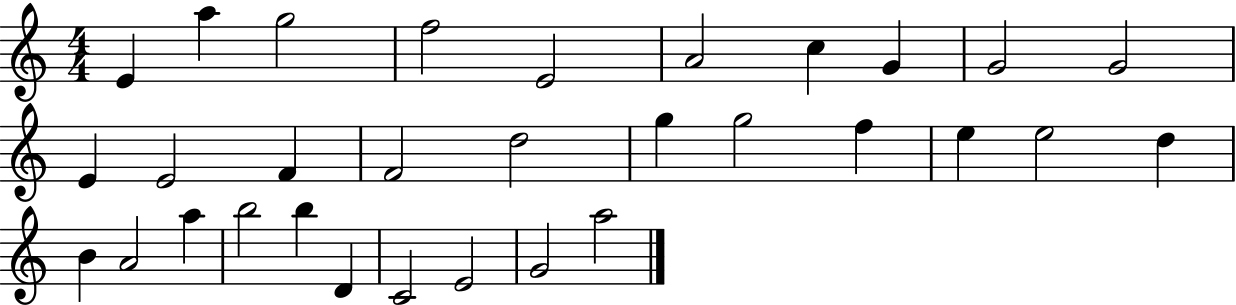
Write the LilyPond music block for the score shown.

{
  \clef treble
  \numericTimeSignature
  \time 4/4
  \key c \major
  e'4 a''4 g''2 | f''2 e'2 | a'2 c''4 g'4 | g'2 g'2 | \break e'4 e'2 f'4 | f'2 d''2 | g''4 g''2 f''4 | e''4 e''2 d''4 | \break b'4 a'2 a''4 | b''2 b''4 d'4 | c'2 e'2 | g'2 a''2 | \break \bar "|."
}